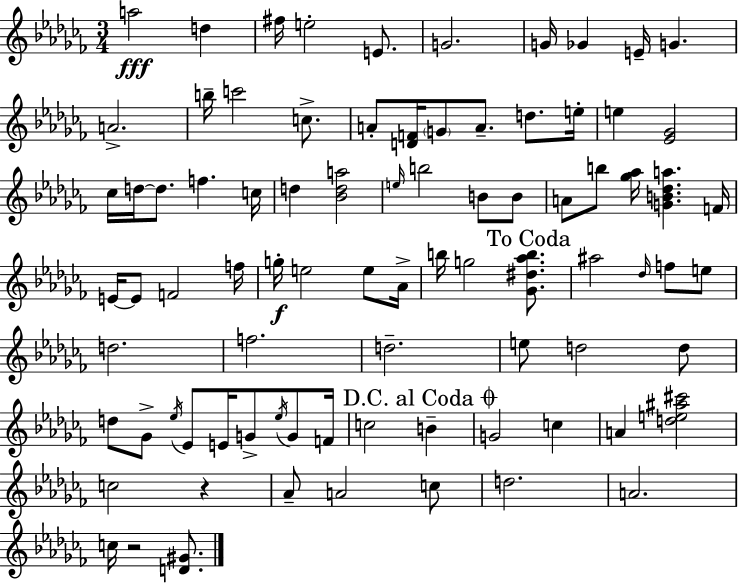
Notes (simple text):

A5/h D5/q F#5/s E5/h E4/e. G4/h. G4/s Gb4/q E4/s G4/q. A4/h. B5/s C6/h C5/e. A4/e [D4,F4]/s G4/e A4/e. D5/e. E5/s E5/q [Eb4,Gb4]/h Cb5/s D5/s D5/e. F5/q. C5/s D5/q [Bb4,D5,A5]/h {E5/s} B5/h B4/e B4/e A4/e B5/e [Gb5,Ab5]/s [G4,B4,Db5,A5]/q. F4/s E4/s E4/e F4/h F5/s G5/s E5/h E5/e Ab4/s B5/s G5/h [Gb4,D#5,Ab5,B5]/e. A#5/h {Db5/s} F5/e E5/e D5/h. F5/h. D5/h. E5/e D5/h D5/e D5/e Gb4/e {Eb5/s} Eb4/e E4/s G4/e {Eb5/s} G4/e F4/s C5/h B4/q G4/h C5/q A4/q [D5,E5,A#5,C#6]/h C5/h R/q Ab4/e A4/h C5/e D5/h. A4/h. C5/s R/h [D4,G#4]/e.